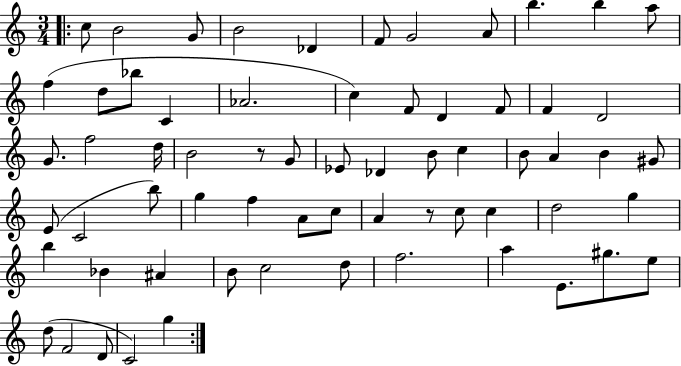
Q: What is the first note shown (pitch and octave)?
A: C5